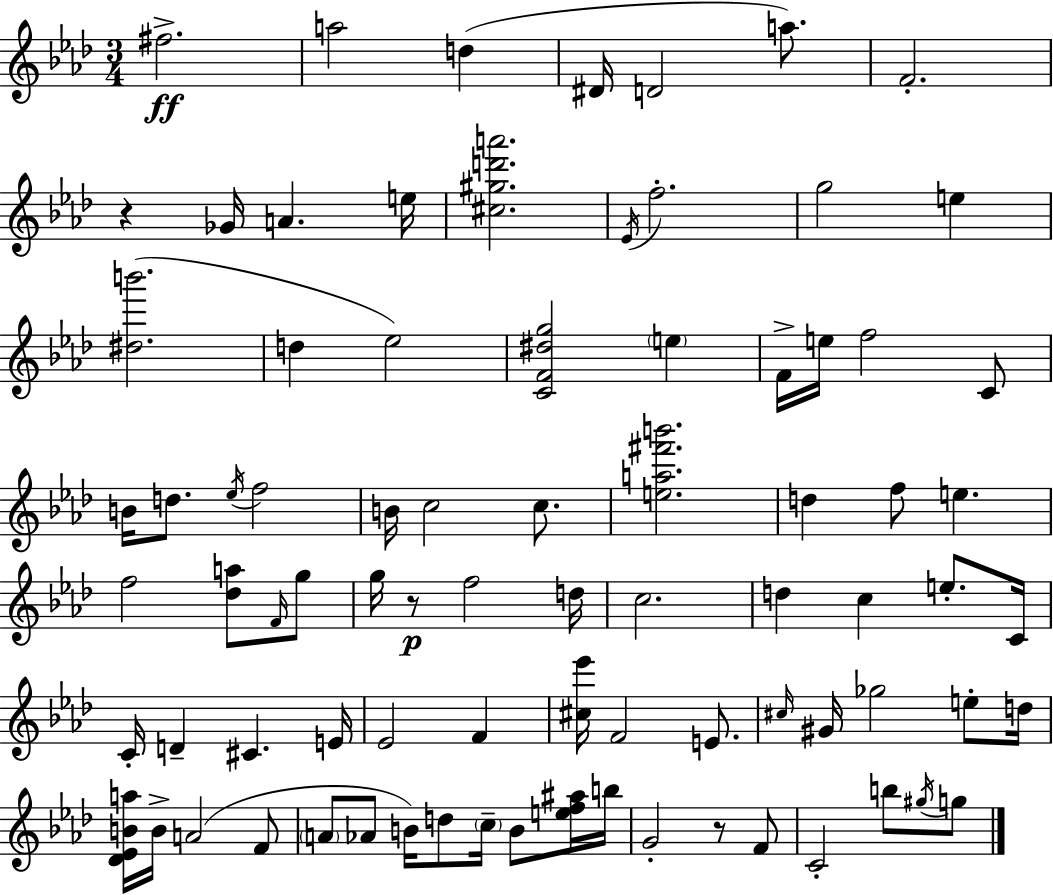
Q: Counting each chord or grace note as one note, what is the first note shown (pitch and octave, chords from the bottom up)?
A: F#5